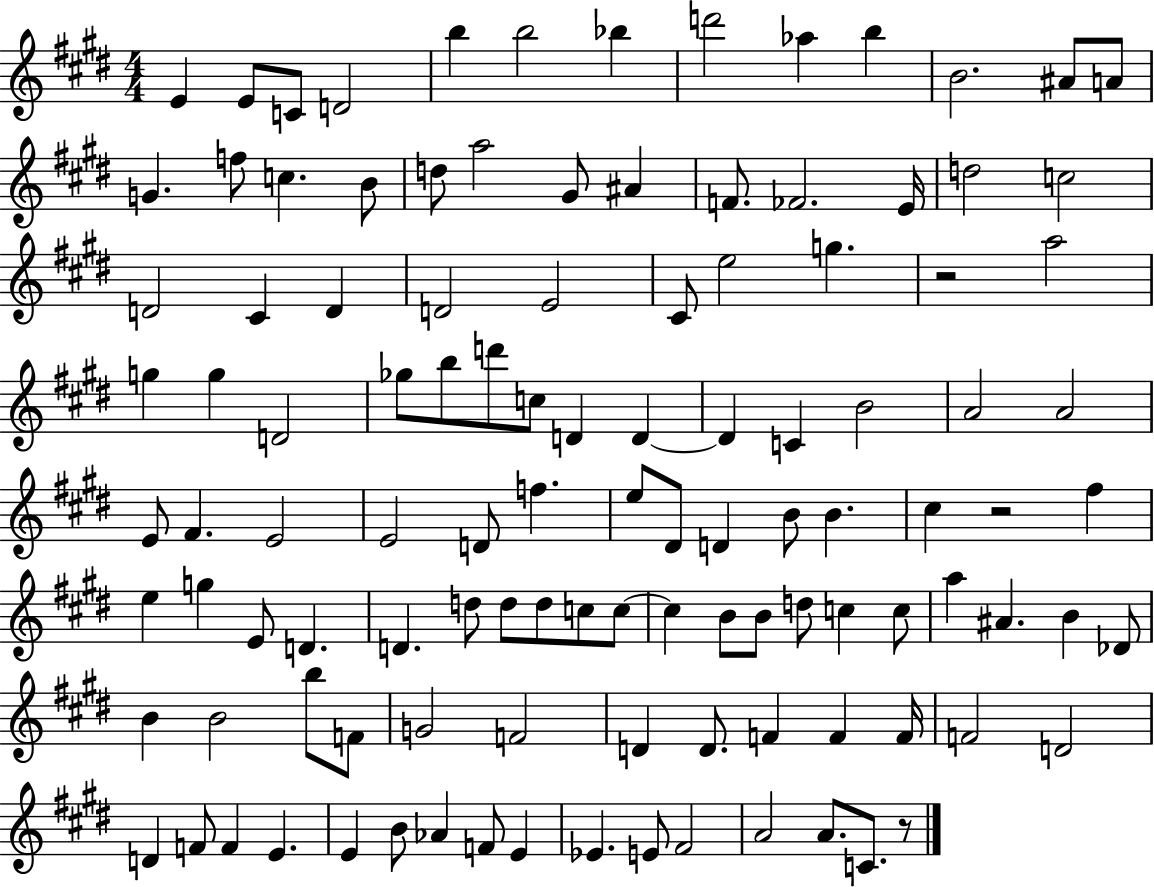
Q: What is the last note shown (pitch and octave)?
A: C4